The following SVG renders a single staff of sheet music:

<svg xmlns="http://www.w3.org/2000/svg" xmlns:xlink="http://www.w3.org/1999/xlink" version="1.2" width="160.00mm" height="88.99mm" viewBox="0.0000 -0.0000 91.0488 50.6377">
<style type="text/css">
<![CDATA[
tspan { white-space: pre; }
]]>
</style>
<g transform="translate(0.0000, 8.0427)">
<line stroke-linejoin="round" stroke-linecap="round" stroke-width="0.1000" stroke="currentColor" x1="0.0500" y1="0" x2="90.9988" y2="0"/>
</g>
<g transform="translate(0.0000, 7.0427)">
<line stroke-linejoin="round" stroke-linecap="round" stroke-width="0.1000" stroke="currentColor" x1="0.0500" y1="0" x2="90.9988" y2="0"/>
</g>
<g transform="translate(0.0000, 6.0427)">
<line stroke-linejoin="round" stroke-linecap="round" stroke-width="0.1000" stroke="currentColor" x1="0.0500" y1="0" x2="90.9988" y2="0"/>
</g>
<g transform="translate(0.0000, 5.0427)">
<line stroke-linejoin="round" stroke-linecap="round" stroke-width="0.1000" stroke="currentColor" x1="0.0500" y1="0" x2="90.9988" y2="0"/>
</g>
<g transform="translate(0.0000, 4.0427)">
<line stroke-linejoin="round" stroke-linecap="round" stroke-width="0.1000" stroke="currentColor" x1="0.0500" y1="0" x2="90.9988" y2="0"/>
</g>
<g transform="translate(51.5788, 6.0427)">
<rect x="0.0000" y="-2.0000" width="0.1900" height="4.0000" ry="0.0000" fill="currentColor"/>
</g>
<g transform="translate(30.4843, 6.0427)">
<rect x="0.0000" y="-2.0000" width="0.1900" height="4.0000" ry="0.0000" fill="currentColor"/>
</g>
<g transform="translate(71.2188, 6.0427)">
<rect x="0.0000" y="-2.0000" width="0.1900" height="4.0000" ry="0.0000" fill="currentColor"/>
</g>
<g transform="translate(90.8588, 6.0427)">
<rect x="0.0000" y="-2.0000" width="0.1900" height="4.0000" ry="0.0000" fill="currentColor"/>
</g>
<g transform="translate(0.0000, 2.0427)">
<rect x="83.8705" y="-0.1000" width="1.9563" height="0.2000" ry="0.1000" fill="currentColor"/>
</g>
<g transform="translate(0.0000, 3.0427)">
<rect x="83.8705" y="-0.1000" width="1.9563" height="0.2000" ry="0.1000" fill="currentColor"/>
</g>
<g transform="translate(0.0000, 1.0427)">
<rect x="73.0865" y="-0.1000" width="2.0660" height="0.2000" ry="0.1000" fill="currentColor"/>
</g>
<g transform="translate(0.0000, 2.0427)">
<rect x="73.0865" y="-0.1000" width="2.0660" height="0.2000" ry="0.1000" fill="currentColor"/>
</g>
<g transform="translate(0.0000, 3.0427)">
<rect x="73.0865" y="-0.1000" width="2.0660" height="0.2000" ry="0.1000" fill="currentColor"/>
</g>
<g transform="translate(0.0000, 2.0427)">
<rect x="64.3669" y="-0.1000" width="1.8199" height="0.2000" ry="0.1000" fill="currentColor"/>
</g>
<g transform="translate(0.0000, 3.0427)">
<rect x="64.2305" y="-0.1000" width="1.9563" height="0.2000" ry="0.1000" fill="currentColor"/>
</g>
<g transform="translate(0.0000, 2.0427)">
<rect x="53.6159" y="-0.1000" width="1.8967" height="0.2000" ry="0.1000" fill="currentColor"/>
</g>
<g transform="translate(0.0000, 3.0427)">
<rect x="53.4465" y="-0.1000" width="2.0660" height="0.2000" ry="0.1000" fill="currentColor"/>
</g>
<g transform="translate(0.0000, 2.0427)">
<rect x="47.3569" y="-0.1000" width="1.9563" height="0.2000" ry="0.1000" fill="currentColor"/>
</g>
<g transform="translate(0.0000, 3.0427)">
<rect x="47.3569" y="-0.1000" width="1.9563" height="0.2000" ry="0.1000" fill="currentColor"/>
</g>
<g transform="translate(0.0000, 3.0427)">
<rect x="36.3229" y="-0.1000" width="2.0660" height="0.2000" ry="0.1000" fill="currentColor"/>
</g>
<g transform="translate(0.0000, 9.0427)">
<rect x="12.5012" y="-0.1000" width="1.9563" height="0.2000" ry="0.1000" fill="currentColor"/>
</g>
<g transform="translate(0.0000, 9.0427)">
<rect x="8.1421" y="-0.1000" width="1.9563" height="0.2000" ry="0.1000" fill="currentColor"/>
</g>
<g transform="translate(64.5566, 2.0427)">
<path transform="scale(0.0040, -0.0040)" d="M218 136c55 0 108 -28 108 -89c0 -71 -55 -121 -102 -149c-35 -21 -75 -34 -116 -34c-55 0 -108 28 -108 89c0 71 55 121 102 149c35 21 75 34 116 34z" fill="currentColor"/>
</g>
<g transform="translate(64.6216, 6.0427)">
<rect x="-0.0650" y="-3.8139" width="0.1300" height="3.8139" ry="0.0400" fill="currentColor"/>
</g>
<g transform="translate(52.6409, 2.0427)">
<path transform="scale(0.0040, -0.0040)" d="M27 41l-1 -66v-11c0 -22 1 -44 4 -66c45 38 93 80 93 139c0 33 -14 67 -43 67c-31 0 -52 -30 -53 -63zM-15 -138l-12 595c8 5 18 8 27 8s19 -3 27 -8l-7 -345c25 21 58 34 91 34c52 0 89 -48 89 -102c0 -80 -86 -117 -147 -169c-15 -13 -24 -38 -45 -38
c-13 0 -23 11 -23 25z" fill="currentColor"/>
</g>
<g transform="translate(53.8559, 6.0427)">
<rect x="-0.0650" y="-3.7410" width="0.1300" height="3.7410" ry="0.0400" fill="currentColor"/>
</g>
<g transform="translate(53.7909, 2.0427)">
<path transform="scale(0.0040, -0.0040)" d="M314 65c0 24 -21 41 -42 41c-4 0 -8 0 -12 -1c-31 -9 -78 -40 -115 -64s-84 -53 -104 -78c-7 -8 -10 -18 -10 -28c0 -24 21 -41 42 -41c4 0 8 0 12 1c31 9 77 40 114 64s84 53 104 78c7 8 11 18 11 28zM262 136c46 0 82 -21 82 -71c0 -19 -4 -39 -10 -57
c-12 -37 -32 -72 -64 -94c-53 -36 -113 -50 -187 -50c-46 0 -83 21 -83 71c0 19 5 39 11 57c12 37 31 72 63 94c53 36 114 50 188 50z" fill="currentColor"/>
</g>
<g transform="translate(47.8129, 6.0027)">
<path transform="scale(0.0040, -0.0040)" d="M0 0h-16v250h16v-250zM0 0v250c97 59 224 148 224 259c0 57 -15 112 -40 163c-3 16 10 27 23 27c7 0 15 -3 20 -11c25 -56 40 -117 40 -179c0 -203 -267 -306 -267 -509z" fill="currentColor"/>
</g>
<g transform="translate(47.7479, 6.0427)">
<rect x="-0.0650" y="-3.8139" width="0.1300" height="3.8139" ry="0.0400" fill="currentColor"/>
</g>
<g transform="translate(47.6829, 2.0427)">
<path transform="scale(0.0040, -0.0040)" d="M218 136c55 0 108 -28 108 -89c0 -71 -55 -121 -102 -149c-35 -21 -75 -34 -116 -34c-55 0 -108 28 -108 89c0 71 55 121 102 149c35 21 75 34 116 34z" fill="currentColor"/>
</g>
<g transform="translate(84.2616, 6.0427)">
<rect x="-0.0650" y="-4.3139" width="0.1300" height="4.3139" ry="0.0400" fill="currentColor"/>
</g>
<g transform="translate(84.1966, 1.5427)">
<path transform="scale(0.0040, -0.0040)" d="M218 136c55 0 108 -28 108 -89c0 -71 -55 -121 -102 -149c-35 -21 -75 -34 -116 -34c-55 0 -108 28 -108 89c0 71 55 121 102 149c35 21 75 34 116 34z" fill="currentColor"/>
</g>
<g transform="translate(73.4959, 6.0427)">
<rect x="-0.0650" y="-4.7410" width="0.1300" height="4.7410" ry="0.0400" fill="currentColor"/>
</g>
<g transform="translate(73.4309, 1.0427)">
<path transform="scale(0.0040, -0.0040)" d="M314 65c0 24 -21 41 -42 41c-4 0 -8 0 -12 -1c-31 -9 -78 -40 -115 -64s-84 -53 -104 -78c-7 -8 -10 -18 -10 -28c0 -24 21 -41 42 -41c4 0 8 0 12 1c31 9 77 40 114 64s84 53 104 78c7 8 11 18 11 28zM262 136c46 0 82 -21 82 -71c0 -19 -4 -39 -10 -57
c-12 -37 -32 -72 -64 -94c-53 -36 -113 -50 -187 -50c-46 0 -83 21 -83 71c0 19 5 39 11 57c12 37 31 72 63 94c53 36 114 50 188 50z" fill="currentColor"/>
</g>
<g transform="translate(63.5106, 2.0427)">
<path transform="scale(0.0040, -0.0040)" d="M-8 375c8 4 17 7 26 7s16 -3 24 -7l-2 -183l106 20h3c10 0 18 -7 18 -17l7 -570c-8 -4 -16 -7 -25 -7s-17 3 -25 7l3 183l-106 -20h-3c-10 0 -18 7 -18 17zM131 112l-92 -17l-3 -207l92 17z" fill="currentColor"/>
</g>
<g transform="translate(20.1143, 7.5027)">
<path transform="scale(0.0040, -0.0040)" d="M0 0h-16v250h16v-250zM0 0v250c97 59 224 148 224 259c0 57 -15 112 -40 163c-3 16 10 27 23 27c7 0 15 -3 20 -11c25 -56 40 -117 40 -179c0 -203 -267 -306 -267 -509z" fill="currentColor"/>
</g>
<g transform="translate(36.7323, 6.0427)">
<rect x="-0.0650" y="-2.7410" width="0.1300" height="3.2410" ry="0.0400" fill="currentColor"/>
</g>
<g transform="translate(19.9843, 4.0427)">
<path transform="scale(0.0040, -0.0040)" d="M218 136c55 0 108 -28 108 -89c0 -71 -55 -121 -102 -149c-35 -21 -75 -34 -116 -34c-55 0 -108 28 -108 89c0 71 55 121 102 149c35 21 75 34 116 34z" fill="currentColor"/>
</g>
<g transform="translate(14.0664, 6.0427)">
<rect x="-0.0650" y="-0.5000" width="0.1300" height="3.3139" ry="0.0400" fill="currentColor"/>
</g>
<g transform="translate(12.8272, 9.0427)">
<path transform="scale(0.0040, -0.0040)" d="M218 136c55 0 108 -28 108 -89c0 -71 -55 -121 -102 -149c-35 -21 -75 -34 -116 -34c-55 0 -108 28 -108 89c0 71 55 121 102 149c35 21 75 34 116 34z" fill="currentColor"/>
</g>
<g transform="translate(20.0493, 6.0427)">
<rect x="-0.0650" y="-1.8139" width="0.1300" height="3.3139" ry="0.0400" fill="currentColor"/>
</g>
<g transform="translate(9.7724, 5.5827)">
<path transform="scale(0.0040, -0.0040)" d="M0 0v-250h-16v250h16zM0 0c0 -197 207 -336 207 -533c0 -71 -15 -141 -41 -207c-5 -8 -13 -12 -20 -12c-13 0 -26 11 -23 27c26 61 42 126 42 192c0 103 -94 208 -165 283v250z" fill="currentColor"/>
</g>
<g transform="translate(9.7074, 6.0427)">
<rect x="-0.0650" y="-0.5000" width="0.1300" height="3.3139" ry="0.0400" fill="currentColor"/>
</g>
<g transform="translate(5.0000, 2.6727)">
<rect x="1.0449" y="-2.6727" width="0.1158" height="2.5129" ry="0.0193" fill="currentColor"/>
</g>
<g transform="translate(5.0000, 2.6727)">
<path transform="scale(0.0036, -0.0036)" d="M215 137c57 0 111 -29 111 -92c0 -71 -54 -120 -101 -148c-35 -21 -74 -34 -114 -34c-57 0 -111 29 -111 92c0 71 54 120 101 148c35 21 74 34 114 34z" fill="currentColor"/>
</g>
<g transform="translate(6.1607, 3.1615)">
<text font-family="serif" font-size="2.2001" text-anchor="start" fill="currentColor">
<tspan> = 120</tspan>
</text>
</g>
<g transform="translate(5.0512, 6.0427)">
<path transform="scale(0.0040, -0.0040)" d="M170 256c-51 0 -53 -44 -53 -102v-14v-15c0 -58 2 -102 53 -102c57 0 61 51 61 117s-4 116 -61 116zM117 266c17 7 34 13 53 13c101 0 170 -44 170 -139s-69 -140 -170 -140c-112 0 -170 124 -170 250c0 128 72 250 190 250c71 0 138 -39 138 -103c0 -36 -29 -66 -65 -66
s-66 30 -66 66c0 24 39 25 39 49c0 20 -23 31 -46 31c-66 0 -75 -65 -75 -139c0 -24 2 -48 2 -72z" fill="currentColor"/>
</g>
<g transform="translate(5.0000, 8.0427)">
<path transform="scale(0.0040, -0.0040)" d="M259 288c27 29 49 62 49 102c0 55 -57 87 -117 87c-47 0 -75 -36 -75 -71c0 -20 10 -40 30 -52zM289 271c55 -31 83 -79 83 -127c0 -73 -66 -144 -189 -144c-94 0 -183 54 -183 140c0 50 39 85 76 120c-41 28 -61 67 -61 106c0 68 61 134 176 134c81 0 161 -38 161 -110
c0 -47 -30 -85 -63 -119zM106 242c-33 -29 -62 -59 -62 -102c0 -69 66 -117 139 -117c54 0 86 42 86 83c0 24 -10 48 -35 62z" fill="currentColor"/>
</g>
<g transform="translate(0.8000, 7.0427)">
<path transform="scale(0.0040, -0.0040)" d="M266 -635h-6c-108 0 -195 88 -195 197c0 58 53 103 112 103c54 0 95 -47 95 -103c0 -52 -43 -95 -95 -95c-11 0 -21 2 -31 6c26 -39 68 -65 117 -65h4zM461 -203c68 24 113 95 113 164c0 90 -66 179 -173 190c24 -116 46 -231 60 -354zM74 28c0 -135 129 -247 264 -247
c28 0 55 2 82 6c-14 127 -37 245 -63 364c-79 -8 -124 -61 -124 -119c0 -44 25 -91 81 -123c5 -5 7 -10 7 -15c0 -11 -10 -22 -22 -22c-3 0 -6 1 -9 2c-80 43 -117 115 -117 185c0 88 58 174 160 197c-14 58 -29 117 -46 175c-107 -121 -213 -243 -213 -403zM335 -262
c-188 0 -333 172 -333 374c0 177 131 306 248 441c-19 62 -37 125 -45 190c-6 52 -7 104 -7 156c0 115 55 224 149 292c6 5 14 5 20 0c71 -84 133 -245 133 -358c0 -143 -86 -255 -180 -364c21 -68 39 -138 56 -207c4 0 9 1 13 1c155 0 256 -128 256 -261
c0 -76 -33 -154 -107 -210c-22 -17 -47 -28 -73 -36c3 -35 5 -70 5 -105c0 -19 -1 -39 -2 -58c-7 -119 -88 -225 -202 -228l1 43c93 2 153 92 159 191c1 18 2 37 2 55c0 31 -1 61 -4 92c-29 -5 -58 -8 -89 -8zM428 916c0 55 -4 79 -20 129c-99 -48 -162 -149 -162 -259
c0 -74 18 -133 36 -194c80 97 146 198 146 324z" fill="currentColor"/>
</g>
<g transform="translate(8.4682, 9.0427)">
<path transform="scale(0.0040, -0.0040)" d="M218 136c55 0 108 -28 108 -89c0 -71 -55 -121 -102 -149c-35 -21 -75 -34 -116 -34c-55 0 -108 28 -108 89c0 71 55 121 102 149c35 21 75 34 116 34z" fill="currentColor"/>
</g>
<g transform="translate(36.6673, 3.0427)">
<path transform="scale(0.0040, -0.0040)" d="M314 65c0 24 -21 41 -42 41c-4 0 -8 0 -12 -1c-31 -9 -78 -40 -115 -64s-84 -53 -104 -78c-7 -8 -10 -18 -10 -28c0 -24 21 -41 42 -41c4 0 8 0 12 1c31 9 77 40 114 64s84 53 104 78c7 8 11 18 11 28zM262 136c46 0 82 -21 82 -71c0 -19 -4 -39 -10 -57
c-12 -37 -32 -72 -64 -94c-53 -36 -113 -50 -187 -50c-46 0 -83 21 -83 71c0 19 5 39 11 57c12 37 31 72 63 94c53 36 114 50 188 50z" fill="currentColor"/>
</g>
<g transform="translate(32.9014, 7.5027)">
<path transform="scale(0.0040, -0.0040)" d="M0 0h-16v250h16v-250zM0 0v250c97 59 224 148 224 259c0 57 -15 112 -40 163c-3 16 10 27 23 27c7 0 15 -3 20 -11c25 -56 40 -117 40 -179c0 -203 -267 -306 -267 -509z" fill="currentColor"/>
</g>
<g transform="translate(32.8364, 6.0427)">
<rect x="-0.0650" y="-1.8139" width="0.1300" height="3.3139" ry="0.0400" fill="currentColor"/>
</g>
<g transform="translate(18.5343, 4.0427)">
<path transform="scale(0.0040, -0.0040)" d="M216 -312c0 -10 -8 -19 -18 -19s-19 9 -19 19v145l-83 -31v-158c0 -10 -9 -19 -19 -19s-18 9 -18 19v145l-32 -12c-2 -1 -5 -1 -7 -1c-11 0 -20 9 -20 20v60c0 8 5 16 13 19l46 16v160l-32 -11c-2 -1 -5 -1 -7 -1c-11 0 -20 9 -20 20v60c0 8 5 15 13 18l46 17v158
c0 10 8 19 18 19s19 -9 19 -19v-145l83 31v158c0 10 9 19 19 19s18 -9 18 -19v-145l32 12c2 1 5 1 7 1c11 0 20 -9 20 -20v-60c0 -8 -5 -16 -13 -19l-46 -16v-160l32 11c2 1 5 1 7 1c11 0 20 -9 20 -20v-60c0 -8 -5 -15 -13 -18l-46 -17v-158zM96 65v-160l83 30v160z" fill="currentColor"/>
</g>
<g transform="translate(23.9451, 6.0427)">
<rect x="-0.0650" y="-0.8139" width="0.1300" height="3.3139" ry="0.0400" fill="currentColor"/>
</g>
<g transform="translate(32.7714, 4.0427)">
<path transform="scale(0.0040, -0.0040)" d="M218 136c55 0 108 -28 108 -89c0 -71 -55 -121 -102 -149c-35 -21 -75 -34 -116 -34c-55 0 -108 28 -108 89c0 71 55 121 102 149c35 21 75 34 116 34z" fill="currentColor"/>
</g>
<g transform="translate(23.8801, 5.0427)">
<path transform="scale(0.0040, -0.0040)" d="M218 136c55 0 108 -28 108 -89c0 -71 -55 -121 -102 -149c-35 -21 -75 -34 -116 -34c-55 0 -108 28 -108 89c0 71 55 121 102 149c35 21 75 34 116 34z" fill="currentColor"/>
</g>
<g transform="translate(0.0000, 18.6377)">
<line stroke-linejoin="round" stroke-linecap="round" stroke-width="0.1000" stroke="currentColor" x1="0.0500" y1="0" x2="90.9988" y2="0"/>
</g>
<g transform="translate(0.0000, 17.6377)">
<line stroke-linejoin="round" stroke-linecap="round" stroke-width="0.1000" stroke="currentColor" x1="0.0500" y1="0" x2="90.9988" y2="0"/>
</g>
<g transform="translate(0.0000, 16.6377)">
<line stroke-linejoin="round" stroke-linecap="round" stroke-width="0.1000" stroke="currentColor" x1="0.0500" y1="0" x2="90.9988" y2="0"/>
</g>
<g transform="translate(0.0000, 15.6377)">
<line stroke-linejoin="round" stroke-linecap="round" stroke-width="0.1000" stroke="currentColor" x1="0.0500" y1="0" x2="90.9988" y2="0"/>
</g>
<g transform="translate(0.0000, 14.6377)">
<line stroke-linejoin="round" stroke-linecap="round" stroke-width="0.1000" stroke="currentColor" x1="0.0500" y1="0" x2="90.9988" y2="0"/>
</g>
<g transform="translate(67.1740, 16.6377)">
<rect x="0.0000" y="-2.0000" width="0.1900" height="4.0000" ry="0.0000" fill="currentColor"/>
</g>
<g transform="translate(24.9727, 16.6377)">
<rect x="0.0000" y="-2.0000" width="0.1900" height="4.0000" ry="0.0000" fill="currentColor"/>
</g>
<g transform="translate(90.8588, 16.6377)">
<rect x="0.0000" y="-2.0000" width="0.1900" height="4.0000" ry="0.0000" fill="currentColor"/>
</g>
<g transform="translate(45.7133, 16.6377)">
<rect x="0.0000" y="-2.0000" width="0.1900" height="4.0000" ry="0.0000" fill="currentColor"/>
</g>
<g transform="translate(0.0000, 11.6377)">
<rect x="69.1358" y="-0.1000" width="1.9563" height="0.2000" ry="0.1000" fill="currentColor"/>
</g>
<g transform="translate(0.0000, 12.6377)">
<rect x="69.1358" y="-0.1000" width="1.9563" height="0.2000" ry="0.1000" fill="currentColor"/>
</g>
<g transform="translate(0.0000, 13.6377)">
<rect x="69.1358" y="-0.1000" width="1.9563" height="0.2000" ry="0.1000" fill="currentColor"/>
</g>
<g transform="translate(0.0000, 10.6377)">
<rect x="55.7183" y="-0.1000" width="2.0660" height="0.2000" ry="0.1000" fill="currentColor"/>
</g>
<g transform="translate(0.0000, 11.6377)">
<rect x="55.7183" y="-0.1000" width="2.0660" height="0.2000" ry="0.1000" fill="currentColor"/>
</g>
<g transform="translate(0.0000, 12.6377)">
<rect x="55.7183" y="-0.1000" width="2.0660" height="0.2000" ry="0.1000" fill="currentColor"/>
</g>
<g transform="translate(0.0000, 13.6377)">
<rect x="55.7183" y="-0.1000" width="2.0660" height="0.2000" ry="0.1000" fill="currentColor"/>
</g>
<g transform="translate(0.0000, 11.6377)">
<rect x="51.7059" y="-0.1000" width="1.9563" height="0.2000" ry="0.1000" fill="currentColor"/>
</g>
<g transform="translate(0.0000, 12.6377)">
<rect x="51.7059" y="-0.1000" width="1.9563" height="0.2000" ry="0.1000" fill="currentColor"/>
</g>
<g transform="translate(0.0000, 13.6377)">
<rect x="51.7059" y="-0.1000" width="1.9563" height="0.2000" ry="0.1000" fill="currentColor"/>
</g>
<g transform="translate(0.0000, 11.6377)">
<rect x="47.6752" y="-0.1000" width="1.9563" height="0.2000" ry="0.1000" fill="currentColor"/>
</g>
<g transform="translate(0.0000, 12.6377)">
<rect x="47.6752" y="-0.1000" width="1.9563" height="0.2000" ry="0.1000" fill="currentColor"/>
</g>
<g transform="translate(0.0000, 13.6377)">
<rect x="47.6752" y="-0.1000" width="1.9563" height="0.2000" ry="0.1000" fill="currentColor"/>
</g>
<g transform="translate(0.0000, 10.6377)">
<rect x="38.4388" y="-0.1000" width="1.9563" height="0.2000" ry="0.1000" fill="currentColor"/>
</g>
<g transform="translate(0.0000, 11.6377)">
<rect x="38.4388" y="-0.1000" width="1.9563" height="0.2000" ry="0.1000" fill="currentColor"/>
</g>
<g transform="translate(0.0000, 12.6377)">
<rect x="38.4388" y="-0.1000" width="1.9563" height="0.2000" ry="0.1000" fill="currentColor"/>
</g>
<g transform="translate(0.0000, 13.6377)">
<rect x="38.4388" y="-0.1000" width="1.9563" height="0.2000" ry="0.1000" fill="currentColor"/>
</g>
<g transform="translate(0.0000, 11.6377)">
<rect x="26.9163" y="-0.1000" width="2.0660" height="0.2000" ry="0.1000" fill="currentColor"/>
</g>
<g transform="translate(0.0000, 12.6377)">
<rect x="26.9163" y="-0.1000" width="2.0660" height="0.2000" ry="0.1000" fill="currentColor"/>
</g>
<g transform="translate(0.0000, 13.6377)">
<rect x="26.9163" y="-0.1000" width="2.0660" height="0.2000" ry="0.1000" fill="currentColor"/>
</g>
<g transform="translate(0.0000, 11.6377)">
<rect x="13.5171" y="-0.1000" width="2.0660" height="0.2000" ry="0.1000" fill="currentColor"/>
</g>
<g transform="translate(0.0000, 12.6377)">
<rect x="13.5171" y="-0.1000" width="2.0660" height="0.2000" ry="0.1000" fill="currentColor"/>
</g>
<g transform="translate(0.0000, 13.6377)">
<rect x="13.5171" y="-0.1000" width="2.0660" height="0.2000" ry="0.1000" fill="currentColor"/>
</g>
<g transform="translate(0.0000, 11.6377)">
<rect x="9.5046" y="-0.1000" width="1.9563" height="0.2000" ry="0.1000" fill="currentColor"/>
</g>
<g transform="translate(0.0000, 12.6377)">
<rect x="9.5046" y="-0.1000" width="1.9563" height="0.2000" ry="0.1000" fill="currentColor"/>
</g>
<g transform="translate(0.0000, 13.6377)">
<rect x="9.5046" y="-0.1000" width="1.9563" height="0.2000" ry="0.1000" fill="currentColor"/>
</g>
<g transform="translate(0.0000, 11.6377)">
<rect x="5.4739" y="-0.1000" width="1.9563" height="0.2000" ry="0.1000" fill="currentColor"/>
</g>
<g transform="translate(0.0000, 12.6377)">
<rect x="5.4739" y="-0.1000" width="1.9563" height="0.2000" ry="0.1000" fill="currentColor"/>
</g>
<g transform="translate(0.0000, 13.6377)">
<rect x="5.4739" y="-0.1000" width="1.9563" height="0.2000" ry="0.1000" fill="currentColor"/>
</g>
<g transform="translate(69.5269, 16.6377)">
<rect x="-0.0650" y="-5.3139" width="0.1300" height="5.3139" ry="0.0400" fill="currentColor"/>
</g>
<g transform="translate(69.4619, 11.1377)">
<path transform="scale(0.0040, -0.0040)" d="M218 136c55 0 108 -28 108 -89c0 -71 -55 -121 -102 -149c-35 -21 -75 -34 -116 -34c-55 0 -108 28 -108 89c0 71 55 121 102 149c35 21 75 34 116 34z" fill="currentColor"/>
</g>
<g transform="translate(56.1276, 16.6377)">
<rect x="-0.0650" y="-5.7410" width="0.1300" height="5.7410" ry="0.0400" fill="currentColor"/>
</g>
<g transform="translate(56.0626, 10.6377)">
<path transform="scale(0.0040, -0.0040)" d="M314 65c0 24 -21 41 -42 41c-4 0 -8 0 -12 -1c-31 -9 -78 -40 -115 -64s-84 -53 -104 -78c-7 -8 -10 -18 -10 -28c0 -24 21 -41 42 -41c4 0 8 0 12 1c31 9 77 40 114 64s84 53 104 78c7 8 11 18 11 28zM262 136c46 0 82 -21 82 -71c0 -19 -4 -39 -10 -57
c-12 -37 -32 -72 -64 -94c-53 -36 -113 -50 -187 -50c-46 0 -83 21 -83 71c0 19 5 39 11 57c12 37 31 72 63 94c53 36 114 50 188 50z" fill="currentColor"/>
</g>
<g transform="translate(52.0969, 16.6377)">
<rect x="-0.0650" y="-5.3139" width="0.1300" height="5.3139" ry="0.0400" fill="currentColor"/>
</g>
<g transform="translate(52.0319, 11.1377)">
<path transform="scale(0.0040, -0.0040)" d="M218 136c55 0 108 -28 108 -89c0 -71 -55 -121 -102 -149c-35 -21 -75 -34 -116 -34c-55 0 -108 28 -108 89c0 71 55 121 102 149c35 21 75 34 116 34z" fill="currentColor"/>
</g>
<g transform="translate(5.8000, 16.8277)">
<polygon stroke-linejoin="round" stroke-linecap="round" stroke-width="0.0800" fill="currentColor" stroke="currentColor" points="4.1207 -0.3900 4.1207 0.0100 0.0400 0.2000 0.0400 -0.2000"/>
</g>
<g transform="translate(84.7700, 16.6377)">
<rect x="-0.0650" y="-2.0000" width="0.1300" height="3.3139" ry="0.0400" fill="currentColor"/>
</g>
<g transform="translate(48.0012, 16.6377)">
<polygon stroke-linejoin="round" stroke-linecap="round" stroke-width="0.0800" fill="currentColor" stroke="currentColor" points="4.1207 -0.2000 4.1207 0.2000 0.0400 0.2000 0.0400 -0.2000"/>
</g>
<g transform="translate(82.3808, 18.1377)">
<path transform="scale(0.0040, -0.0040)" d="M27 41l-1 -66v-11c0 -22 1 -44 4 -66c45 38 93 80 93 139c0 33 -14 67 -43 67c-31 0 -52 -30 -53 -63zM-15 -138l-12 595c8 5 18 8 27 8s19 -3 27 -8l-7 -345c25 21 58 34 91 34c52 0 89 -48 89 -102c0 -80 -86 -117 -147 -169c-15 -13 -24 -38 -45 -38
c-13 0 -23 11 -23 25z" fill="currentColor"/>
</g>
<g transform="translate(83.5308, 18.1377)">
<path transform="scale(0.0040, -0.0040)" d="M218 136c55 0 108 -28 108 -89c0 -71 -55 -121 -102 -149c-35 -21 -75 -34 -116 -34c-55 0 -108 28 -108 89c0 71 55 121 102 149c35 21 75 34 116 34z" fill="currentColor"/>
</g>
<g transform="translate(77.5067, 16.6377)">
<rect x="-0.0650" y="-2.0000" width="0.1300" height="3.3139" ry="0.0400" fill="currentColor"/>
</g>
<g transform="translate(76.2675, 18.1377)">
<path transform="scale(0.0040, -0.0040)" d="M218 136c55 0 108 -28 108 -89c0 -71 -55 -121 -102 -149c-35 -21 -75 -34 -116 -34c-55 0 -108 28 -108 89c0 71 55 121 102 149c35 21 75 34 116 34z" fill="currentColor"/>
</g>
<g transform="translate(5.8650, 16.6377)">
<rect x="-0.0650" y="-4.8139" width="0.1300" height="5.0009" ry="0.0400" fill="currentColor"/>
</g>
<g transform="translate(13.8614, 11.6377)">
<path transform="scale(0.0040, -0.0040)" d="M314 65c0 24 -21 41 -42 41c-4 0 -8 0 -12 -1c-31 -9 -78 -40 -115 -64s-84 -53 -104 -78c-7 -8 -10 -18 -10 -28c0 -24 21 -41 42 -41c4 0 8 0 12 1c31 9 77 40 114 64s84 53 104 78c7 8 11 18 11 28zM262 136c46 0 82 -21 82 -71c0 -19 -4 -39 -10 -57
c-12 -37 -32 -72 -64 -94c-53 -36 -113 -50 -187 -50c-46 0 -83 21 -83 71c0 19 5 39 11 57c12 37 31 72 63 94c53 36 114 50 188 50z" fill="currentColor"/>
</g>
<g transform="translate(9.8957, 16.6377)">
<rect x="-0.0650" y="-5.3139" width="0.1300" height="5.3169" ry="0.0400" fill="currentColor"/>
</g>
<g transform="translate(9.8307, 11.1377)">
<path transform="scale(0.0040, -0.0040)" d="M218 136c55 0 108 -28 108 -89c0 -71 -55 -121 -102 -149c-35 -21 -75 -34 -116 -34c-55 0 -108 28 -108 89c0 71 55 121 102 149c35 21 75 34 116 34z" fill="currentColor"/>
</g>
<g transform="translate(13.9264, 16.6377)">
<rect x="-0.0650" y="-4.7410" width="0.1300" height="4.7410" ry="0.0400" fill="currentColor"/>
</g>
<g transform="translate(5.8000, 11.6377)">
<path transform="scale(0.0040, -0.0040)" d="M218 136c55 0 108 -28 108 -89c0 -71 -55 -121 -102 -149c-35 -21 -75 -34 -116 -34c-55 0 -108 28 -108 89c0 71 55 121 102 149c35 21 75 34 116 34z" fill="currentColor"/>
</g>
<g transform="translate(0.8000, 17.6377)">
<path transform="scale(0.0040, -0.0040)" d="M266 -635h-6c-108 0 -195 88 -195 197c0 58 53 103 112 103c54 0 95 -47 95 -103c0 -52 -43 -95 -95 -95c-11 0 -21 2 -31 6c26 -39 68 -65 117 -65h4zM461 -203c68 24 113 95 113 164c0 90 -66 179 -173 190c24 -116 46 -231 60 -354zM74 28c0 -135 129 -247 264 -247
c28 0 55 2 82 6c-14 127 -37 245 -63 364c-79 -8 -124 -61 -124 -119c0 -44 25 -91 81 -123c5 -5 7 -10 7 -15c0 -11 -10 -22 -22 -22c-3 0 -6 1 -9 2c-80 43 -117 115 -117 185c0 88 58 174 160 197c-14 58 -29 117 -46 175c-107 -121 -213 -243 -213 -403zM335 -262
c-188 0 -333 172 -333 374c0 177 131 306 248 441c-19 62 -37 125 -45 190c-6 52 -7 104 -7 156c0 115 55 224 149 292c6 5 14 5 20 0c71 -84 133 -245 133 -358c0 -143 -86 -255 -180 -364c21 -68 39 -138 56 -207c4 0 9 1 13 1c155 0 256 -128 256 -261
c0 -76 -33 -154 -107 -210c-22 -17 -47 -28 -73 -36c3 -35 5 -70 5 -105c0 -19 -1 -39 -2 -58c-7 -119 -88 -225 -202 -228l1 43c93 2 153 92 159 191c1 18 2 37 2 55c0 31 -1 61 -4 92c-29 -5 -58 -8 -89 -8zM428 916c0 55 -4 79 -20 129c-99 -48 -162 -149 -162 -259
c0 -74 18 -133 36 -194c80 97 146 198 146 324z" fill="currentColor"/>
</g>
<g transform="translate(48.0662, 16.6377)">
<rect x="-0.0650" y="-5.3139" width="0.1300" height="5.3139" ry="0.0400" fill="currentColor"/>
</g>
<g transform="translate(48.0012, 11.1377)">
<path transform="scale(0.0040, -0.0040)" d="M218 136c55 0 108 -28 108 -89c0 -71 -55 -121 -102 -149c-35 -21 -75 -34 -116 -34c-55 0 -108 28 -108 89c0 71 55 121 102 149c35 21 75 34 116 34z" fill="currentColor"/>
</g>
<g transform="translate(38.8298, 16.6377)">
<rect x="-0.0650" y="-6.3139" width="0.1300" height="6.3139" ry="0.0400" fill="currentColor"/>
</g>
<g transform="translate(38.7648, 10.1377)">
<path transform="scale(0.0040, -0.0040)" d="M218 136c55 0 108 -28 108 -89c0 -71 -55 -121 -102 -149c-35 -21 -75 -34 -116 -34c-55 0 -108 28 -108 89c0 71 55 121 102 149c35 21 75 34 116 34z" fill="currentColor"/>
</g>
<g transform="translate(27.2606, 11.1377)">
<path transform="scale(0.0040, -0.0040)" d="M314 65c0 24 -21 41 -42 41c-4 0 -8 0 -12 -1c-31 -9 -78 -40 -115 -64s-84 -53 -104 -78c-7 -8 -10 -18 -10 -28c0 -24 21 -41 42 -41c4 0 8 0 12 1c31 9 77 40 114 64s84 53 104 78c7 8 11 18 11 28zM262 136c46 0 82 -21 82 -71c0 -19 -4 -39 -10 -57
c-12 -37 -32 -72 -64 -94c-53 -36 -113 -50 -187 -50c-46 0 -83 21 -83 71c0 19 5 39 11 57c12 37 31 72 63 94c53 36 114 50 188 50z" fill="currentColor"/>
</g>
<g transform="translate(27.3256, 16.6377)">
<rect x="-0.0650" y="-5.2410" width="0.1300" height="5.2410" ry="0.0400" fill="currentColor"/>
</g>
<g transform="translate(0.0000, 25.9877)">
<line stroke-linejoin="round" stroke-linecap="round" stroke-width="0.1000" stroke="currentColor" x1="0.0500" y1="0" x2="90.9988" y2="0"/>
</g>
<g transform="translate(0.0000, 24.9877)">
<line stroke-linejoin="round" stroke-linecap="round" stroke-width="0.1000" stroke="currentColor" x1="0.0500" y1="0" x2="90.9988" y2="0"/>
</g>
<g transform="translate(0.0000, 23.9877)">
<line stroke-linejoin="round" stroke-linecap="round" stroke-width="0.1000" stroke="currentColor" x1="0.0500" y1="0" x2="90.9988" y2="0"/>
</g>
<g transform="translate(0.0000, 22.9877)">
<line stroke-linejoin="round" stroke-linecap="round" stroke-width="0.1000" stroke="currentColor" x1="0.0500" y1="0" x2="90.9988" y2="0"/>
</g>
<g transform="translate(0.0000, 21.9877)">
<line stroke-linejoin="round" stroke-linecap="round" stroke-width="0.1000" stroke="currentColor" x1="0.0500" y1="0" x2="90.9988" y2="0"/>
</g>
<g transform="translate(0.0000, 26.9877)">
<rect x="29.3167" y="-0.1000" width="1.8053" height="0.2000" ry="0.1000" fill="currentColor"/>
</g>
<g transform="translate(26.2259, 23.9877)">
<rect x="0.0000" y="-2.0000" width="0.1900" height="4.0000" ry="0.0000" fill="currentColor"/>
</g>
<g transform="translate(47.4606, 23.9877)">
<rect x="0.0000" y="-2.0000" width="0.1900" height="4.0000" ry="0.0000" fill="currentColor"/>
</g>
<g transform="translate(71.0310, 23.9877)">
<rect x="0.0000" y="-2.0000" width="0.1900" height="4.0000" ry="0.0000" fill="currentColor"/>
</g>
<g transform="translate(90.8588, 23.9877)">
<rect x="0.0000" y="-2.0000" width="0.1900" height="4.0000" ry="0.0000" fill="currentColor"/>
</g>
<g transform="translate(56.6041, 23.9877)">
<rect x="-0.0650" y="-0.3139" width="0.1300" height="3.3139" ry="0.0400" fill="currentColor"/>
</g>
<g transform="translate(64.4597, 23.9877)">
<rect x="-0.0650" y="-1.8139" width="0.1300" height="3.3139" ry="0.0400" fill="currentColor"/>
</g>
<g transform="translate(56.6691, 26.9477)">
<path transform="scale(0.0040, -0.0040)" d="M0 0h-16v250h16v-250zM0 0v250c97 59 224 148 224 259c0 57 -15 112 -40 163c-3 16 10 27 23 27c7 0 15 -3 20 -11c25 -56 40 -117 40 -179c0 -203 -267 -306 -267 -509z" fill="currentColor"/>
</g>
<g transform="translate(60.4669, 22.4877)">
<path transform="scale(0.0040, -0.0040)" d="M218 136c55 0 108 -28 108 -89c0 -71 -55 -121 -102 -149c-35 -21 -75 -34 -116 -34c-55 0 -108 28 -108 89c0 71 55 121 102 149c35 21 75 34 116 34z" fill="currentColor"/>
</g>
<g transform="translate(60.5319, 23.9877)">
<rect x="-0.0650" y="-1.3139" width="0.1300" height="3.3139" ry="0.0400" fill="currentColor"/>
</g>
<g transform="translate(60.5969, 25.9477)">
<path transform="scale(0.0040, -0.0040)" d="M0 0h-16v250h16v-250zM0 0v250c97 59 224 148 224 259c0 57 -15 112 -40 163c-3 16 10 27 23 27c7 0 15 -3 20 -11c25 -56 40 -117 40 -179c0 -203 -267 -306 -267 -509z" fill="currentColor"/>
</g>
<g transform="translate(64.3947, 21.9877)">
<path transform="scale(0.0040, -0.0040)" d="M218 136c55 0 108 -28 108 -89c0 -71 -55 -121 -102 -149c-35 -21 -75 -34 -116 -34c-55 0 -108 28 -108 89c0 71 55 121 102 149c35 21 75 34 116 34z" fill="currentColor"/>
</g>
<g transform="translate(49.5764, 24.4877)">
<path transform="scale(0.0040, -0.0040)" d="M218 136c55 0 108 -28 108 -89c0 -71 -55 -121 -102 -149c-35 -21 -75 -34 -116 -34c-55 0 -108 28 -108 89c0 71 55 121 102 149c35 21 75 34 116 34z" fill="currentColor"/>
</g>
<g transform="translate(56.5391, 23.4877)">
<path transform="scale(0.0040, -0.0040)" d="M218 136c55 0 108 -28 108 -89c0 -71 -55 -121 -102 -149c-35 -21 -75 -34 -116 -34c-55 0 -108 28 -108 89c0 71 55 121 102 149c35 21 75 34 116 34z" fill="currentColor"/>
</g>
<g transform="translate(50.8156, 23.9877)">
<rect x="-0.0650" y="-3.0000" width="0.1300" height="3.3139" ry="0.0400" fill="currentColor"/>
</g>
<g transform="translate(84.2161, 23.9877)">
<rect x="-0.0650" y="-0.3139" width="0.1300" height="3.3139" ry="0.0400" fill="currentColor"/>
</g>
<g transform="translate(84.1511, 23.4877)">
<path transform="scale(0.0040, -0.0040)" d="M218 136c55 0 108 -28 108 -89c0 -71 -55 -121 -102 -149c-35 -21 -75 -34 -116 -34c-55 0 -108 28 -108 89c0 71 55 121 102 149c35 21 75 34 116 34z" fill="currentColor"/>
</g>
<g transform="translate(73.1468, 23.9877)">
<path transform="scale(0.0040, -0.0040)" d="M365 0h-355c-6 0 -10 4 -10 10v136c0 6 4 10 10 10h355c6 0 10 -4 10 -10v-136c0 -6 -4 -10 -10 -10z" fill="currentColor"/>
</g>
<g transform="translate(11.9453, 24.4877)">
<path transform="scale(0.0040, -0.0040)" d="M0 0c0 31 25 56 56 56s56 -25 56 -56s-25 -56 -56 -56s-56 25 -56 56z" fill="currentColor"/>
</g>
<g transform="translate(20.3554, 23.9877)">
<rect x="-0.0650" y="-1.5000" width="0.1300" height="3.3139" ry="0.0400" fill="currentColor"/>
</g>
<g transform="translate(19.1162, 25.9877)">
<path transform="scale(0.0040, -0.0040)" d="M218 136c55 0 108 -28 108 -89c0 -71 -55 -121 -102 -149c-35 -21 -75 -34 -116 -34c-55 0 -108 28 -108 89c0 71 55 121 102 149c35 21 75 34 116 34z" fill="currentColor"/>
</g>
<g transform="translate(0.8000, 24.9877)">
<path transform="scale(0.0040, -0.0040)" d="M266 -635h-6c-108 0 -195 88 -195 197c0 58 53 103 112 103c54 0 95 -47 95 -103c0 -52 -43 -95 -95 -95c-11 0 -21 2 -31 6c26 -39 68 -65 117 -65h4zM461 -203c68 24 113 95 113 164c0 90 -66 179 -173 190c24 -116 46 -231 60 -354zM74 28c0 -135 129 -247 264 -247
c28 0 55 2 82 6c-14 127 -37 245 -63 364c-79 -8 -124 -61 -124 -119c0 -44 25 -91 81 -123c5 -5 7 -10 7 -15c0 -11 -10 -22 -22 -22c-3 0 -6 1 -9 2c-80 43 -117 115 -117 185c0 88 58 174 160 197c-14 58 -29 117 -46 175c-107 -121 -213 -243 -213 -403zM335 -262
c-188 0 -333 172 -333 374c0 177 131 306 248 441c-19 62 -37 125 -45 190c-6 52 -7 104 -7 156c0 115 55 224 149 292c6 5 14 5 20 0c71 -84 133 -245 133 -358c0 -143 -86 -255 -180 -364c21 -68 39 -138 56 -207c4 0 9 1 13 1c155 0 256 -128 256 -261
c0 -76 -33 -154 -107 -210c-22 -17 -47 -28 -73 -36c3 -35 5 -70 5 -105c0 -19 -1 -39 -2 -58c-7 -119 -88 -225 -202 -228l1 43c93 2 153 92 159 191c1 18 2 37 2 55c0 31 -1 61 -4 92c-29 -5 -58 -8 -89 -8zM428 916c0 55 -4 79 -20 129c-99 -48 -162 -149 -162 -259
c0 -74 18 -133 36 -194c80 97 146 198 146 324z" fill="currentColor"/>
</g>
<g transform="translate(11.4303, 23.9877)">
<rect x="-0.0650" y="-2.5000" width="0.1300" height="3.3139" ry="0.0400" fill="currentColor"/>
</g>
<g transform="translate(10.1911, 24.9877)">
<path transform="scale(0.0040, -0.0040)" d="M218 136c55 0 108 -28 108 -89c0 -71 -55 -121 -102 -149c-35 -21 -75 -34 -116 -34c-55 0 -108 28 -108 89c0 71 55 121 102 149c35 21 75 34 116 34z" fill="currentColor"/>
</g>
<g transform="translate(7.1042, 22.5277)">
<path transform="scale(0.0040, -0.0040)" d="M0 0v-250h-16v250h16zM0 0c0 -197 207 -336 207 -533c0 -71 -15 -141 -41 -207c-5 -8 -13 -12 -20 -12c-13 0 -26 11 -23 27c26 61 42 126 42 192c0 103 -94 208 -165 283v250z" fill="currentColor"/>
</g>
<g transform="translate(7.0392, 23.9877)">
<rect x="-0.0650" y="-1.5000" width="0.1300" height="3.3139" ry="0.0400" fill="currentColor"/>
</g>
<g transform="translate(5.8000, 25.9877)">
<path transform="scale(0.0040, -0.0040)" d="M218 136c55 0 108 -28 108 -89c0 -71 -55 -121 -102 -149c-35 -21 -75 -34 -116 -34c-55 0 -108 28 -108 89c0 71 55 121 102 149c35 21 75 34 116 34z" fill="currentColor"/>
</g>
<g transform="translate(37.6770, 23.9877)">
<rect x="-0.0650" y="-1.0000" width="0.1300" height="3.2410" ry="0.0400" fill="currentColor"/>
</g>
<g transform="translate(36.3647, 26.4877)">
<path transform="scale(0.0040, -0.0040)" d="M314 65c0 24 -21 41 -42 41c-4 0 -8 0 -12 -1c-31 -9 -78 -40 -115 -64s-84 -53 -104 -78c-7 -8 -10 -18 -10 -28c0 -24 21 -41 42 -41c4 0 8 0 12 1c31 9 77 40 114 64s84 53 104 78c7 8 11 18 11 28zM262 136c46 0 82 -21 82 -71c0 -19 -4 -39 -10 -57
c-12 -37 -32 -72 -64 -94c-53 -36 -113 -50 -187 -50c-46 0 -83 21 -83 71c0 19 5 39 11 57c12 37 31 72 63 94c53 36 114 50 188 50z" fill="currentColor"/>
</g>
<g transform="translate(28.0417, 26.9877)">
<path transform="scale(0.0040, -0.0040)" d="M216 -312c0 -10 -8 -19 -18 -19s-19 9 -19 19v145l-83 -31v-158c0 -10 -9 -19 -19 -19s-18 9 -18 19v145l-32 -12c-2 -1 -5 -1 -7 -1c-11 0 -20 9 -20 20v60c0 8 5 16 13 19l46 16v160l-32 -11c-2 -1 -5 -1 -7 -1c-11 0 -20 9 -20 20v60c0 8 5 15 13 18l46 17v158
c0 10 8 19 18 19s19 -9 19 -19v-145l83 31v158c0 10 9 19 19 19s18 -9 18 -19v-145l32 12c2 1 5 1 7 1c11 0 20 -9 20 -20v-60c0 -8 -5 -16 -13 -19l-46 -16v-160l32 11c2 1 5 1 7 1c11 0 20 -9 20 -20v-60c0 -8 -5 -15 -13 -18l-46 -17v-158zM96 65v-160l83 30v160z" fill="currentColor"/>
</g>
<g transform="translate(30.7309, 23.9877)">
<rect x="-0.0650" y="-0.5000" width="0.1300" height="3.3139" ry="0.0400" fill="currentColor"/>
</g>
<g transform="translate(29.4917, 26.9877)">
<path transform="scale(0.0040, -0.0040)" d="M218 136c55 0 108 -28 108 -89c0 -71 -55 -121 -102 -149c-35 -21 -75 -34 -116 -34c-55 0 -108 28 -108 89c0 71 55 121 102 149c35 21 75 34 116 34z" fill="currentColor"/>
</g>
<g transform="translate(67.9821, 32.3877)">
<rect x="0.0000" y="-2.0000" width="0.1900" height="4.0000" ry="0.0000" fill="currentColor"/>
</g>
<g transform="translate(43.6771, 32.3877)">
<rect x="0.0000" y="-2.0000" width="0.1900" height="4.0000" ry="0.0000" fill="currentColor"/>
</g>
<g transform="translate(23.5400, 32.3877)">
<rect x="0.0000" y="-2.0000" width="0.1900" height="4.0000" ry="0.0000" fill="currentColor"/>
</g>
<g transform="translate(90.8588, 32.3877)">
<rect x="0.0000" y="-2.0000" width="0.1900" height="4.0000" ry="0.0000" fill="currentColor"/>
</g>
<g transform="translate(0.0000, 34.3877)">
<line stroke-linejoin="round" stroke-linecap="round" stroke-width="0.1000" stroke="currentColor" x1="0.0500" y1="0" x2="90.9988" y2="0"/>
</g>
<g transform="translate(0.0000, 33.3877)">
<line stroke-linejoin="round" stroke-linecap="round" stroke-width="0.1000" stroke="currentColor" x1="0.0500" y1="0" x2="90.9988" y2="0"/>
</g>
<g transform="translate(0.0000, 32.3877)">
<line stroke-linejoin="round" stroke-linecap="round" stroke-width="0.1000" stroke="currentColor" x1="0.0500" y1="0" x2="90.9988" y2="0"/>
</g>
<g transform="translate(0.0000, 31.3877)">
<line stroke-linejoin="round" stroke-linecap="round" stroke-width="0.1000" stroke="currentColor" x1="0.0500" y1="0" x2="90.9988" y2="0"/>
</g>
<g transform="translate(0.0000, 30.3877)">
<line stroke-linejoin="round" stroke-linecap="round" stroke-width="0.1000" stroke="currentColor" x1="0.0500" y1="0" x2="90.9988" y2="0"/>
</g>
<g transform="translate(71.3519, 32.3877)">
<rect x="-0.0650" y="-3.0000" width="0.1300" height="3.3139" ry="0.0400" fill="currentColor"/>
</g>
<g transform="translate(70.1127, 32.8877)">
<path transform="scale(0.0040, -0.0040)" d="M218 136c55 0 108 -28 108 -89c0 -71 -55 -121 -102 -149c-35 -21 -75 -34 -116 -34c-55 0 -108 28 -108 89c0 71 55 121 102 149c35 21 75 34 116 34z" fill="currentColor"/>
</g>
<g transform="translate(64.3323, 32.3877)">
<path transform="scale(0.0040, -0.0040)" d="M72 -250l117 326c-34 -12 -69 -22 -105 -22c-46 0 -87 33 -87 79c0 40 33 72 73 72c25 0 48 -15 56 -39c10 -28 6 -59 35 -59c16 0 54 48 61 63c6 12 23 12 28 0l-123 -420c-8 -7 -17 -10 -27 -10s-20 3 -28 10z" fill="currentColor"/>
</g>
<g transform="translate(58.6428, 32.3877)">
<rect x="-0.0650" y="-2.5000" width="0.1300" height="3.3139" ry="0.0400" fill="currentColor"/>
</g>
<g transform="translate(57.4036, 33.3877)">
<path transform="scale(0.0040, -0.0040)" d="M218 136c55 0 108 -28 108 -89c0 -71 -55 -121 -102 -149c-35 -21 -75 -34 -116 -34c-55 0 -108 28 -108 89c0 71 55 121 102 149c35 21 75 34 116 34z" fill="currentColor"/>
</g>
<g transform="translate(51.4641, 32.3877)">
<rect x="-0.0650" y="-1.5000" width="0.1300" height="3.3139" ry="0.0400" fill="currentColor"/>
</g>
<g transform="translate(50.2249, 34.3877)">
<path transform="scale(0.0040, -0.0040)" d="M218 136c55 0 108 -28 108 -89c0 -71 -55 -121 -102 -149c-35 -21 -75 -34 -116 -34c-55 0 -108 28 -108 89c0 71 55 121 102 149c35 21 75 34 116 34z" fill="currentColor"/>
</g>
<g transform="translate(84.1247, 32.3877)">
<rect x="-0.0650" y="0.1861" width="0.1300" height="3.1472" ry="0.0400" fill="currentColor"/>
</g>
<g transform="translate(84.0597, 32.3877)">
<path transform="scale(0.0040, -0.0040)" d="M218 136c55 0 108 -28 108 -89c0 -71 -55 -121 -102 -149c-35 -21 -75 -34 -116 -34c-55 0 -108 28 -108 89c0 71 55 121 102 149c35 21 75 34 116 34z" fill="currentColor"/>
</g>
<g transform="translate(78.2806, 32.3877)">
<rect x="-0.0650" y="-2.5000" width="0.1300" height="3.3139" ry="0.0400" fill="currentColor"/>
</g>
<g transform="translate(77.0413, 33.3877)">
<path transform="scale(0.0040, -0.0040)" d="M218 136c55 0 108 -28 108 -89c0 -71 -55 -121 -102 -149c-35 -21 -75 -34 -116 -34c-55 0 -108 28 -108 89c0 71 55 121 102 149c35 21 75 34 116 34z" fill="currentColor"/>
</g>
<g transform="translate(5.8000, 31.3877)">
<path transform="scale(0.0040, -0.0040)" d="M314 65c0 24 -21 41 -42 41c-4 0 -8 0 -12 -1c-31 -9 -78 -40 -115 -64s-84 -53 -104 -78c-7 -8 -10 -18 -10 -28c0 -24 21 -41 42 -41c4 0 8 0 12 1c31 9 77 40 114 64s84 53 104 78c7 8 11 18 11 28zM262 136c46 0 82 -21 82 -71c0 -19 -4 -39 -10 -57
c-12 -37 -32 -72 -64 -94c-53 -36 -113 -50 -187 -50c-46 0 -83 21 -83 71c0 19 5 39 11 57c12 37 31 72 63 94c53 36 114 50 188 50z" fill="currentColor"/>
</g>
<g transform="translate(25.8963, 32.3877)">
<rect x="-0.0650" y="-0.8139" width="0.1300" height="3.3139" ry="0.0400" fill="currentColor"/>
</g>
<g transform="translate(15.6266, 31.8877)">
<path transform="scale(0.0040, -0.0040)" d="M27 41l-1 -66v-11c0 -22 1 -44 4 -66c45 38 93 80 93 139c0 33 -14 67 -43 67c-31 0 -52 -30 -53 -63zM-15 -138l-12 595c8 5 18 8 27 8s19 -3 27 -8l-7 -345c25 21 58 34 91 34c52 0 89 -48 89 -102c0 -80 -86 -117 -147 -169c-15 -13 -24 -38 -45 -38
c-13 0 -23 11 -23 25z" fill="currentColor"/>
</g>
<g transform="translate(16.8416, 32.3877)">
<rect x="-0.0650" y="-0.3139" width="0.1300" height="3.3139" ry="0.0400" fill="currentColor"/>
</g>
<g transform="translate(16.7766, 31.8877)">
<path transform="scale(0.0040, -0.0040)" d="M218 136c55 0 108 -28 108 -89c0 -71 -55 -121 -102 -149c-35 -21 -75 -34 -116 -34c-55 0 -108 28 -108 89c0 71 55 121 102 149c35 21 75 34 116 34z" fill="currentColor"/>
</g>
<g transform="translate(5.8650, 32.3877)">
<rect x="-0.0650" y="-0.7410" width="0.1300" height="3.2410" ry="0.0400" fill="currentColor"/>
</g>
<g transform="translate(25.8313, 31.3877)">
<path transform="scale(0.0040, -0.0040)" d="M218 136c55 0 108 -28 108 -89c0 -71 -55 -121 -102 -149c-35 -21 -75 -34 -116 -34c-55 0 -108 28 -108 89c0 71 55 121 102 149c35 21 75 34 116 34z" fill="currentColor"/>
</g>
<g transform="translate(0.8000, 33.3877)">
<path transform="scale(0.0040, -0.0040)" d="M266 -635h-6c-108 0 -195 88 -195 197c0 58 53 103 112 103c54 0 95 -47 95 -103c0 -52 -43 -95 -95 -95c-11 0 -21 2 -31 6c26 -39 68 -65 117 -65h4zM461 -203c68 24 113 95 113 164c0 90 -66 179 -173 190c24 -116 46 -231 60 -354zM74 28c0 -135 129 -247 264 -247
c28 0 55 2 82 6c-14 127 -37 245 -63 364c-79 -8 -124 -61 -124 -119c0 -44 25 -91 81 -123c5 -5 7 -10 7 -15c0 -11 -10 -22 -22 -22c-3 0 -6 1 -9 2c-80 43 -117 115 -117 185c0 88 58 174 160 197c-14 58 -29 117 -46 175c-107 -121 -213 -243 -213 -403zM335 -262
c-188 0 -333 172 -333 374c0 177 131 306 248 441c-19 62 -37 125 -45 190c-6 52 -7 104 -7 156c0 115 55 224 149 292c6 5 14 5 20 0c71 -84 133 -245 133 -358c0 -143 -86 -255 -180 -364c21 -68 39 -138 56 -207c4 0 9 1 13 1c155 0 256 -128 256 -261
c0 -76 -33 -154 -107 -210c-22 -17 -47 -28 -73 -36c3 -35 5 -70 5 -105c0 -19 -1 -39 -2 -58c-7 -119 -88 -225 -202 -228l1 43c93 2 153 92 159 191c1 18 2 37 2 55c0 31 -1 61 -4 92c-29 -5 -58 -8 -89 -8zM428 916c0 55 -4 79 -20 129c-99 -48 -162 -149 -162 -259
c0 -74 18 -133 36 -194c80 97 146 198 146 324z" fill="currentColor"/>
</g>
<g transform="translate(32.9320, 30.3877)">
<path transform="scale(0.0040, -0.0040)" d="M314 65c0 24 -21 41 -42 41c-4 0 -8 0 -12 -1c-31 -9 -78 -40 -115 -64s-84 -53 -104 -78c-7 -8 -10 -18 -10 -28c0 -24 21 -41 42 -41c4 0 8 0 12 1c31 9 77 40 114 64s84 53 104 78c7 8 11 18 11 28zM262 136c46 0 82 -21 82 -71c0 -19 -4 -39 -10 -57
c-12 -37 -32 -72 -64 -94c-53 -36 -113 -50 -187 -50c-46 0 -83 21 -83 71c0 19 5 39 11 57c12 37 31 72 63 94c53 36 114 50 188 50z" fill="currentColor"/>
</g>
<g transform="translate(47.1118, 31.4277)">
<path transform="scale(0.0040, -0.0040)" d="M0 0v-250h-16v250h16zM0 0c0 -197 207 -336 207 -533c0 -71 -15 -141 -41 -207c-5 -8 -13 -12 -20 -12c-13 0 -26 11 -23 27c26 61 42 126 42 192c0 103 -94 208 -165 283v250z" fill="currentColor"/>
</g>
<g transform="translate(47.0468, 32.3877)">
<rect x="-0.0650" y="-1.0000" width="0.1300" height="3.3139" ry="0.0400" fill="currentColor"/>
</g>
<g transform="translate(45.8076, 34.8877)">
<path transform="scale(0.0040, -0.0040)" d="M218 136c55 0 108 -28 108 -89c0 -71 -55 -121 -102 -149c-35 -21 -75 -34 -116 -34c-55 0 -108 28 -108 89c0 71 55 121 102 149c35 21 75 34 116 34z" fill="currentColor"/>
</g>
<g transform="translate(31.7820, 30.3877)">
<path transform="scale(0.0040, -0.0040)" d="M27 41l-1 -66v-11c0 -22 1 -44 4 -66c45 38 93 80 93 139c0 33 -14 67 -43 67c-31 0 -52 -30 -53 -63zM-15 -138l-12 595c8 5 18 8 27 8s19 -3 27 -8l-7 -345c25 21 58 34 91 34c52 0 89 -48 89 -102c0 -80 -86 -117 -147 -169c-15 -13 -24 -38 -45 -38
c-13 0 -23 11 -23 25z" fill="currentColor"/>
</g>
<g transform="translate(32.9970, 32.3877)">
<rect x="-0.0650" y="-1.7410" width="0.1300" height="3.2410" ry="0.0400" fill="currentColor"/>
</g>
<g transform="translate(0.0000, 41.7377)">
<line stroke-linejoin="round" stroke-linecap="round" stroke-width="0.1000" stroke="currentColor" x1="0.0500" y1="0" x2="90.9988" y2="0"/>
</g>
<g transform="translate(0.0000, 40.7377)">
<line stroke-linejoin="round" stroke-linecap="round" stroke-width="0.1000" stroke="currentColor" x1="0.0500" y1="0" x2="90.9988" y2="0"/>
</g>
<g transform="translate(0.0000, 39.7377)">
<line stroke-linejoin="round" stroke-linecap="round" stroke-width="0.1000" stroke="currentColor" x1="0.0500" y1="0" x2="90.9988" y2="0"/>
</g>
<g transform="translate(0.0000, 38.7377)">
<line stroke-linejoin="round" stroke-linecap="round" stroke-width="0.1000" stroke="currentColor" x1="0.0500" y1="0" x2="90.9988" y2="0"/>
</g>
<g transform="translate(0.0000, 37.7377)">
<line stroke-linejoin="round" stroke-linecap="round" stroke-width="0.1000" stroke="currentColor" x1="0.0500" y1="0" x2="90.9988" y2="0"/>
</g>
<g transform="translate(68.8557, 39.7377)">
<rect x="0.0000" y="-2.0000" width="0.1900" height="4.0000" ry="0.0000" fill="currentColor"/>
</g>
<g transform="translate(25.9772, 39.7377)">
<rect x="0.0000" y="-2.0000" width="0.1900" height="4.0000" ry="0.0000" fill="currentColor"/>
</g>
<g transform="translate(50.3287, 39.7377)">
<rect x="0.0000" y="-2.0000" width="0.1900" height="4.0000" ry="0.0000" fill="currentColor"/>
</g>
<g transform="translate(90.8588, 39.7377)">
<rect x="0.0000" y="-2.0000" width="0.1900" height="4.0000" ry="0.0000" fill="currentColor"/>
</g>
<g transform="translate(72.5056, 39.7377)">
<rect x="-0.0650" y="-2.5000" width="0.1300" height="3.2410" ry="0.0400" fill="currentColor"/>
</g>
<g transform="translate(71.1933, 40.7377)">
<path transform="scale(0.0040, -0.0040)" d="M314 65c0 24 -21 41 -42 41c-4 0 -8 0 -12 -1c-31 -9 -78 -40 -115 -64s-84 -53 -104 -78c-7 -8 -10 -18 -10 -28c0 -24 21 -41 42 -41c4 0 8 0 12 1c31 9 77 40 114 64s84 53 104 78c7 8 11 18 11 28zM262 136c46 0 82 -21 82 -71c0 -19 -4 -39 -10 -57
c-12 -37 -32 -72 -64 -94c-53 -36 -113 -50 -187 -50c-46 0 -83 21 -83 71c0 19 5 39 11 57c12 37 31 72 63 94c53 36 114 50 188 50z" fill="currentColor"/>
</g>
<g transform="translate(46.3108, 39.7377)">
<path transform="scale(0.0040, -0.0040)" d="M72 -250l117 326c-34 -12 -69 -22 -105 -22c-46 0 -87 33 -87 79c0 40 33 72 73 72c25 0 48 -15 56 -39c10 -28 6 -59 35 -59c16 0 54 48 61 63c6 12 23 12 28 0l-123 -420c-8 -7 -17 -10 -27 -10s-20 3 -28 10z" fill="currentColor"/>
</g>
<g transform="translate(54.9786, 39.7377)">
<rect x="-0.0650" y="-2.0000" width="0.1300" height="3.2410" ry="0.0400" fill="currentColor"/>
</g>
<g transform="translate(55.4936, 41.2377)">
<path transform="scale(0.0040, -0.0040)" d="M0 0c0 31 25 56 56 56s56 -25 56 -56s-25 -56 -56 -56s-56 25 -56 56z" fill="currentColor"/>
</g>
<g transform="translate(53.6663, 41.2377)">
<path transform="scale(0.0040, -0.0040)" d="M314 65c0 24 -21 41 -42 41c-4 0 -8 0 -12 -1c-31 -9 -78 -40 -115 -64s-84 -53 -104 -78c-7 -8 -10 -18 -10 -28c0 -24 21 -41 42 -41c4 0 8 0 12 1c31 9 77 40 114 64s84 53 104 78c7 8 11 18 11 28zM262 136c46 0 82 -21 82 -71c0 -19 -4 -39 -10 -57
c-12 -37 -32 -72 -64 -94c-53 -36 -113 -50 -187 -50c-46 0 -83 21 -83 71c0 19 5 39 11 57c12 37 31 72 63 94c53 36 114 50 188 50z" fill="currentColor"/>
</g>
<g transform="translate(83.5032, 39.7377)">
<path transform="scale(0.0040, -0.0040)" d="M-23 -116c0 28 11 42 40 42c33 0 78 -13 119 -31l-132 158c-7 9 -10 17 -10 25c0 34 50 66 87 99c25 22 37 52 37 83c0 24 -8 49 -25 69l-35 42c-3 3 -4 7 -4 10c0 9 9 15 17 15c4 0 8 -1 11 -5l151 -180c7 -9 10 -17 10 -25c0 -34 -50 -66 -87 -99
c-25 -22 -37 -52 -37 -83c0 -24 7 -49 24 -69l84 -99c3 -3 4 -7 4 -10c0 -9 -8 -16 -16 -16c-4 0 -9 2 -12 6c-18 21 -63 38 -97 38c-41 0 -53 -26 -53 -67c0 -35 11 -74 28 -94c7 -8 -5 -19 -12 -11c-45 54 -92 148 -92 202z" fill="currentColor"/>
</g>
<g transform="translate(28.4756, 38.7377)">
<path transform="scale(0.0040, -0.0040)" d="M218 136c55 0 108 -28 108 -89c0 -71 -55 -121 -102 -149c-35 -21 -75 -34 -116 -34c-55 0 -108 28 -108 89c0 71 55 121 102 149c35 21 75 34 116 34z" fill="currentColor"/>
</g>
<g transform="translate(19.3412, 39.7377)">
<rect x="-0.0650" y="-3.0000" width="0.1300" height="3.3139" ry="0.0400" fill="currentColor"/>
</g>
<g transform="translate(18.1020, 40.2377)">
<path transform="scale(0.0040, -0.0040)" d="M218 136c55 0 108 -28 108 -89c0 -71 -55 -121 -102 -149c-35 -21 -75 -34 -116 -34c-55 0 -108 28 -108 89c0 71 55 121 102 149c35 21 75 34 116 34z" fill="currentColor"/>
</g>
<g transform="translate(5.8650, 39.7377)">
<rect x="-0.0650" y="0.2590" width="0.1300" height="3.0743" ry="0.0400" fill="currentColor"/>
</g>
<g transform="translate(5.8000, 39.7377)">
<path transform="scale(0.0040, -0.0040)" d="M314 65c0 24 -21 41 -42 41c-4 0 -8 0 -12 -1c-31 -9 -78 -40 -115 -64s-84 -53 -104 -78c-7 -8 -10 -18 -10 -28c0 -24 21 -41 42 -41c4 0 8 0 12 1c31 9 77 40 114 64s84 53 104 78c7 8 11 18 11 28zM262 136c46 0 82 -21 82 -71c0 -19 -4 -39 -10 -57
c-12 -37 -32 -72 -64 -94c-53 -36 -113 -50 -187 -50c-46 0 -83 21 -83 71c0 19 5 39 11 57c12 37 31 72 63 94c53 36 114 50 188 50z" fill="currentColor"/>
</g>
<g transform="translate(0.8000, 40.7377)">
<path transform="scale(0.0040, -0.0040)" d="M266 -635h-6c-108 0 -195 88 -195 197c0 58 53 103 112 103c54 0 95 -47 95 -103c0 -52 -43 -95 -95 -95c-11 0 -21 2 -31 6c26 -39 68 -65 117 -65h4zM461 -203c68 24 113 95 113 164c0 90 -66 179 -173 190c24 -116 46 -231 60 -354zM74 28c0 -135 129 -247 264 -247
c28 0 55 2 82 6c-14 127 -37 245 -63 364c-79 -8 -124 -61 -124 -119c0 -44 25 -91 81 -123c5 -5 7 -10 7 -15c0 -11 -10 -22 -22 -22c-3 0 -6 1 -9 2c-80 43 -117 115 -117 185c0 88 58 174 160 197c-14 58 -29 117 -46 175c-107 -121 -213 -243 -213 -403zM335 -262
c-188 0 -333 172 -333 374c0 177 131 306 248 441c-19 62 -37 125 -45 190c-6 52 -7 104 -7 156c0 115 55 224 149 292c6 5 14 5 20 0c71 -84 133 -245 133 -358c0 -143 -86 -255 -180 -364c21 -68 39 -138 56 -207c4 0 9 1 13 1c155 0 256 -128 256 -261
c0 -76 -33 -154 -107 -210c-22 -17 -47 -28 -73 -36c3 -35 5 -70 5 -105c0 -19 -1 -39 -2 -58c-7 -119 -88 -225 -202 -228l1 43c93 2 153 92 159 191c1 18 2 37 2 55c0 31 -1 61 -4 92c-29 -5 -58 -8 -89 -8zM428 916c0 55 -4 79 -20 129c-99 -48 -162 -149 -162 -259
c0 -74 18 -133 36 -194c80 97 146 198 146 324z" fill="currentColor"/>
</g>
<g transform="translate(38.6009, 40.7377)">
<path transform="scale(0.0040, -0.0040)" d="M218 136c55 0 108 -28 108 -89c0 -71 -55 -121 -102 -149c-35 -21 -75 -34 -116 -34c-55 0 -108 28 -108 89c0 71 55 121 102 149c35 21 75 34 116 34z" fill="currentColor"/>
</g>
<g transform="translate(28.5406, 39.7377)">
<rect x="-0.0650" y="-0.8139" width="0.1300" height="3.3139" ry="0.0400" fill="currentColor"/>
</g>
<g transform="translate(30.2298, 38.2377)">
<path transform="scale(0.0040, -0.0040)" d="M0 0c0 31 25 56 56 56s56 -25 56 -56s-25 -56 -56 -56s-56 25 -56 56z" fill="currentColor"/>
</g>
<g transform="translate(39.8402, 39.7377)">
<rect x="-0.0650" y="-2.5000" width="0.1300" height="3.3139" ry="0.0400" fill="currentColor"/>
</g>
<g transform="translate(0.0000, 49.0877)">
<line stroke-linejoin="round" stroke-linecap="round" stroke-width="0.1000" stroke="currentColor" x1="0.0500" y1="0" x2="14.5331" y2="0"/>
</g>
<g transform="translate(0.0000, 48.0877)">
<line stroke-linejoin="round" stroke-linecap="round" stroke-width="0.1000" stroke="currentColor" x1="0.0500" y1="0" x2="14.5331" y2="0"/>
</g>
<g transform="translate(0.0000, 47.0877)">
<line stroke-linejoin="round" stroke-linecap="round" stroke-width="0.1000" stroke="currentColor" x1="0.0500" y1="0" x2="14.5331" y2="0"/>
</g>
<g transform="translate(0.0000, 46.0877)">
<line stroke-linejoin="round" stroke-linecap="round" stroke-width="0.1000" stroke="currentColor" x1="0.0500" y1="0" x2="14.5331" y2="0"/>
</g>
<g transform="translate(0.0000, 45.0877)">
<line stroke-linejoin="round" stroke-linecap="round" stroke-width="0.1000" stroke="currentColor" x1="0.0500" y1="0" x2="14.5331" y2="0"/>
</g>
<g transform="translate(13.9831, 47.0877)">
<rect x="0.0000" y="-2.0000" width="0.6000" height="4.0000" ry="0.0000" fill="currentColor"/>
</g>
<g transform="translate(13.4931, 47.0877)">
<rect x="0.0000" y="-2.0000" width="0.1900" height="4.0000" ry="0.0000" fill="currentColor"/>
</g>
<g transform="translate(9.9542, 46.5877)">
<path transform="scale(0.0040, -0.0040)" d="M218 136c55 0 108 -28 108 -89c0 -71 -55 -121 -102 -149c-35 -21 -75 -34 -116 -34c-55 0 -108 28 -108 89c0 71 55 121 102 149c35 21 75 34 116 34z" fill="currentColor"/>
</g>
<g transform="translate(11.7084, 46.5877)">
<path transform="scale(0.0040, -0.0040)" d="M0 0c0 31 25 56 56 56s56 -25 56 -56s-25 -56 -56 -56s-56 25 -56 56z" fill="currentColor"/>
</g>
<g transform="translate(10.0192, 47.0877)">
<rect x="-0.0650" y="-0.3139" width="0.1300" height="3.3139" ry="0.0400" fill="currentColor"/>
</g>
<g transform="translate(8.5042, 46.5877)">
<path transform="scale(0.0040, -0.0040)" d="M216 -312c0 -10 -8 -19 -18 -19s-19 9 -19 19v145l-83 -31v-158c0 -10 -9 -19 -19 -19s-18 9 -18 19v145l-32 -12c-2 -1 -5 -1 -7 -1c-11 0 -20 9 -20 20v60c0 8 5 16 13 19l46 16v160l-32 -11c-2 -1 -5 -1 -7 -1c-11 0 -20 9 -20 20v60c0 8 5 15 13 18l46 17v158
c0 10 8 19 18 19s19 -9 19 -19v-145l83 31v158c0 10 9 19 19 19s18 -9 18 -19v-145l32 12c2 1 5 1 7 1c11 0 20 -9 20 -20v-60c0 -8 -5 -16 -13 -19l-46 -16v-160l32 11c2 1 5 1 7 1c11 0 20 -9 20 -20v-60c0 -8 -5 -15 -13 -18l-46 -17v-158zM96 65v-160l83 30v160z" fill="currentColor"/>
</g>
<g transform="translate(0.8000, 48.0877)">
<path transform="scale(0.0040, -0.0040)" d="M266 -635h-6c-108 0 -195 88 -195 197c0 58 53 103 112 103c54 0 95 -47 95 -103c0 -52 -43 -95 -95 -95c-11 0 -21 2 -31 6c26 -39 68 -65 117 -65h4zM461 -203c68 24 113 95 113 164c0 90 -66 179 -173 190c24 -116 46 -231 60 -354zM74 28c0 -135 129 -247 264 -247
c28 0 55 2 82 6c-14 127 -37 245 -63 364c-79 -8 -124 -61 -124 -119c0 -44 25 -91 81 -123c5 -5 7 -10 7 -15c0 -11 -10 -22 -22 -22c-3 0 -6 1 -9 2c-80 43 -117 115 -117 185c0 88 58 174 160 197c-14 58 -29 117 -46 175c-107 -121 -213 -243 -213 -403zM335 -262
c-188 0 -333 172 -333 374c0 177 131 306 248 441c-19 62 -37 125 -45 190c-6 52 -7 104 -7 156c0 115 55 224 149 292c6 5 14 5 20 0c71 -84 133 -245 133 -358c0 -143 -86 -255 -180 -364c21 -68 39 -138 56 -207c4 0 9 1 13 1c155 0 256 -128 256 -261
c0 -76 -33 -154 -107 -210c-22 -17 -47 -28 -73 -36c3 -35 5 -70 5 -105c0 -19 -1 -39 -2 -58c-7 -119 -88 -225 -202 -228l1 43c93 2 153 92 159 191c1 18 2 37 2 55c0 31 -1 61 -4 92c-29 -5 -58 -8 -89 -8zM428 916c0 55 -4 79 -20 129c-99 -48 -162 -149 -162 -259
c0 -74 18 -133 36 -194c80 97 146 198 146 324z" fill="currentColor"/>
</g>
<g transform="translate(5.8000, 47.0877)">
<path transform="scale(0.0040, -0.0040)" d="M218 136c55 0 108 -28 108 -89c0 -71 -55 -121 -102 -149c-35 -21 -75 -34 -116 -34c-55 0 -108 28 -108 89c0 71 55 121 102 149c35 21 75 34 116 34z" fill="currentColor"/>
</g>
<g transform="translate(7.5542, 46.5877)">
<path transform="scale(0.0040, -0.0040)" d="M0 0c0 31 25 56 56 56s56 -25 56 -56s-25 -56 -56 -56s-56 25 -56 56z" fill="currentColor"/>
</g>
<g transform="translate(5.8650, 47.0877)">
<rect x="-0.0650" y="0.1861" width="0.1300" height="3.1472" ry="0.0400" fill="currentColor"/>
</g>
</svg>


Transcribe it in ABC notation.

X:1
T:
M:6/8
L:1/8
Q:1/4=120
K:C
C C2 ^f d2 | f a4 c' | _c'4 =c'2 | e'4 d'2 |
e' f' e'4 | f'4 a'2 | f' f' g'4 | f'2 F2 _F2 |
E G3 E2 | ^C2 D4 | A2 c e f2 | z4 c2 |
d4 _c2 | d2 _f4 | D E2 G2 z | A2 G2 B2 |
B4 A2 | d3 G2 z | F6 | G4 z2 |
B3 ^c3 |]